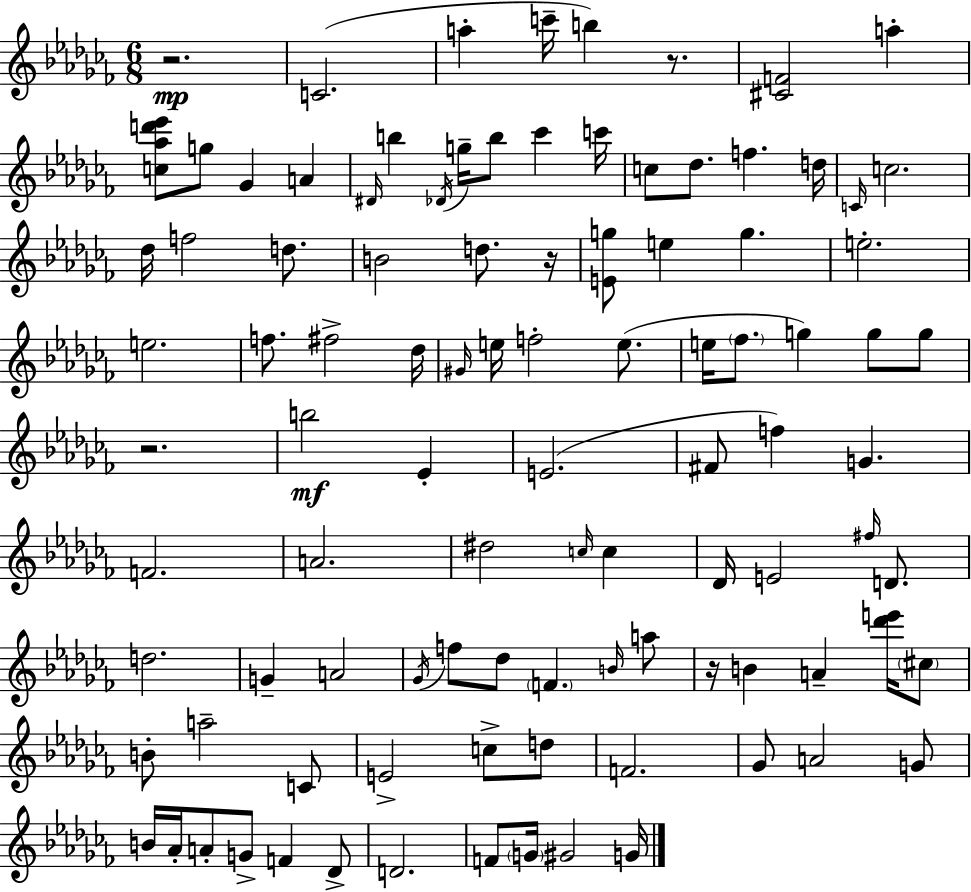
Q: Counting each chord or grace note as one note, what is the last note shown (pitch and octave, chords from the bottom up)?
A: G4